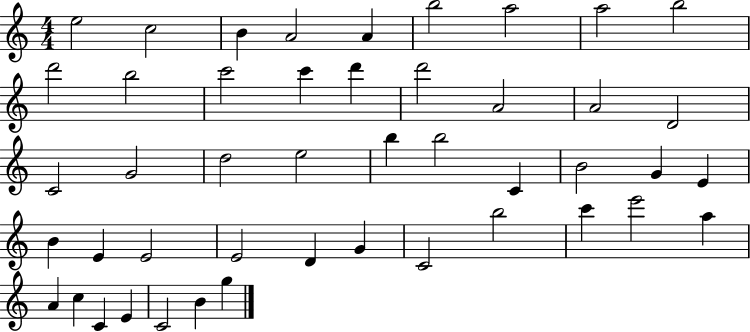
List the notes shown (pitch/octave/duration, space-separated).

E5/h C5/h B4/q A4/h A4/q B5/h A5/h A5/h B5/h D6/h B5/h C6/h C6/q D6/q D6/h A4/h A4/h D4/h C4/h G4/h D5/h E5/h B5/q B5/h C4/q B4/h G4/q E4/q B4/q E4/q E4/h E4/h D4/q G4/q C4/h B5/h C6/q E6/h A5/q A4/q C5/q C4/q E4/q C4/h B4/q G5/q